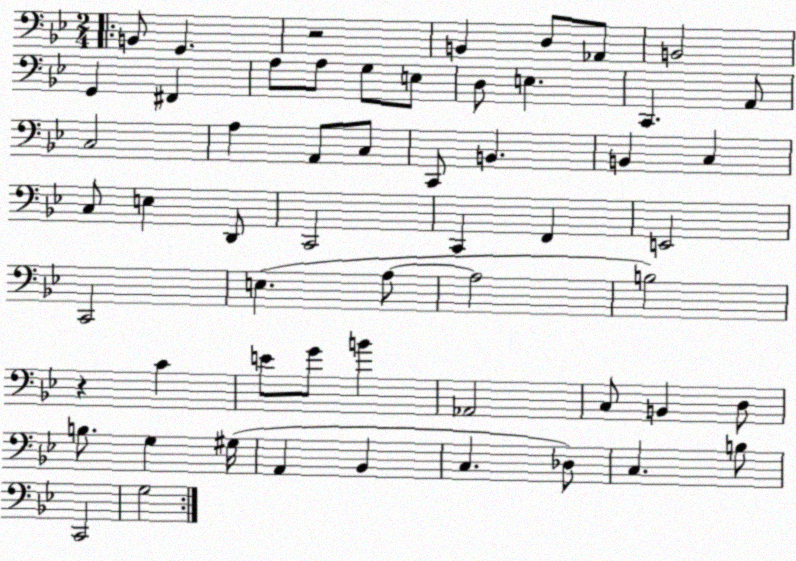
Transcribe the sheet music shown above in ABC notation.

X:1
T:
M:2/4
L:1/8
K:Bb clef=bass
|: =B,, G,,3 | z4 | =B,,2 D, _A,, | =B,,4 |
G,,2 ^F,,2 | A, A, G, =E, | D, =E,3 | C,,3 A,, |
C,4 | A,2 A,, C, | C,, =B,,3 | =B,,2 C,2 |
C, =E,2 D,, | C,,4 | C,,2 F,,2 | =E,,4 |
C,,4 | (=E,3 A,- | A,4 | =B,4) |
z2 C2 | =E G =B2 | _A,,4 | C, =B,,2 D, |
=B,3/2 G,2 (^G,/2 | A,,2 B,,2 | C,3 _D,) | C,3 =B, |
C,,4 | G,4 :|